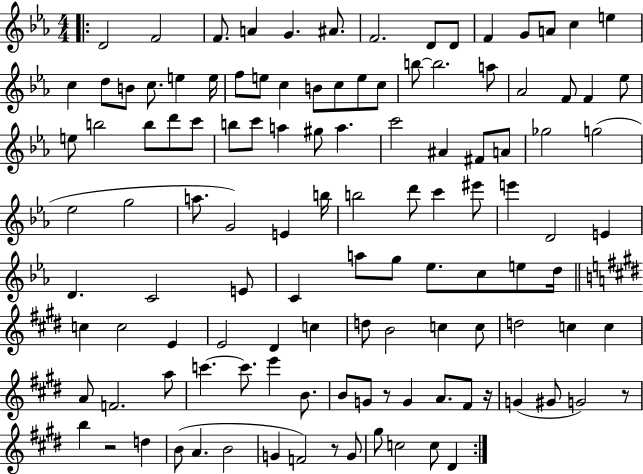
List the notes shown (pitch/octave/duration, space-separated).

D4/h F4/h F4/e. A4/q G4/q. A#4/e. F4/h. D4/e D4/e F4/q G4/e A4/e C5/q E5/q C5/q D5/e B4/e C5/e. E5/q E5/s F5/e E5/e C5/q B4/e C5/e E5/e C5/e B5/e B5/h. A5/e Ab4/h F4/e F4/q Eb5/e E5/e B5/h B5/e D6/e C6/e B5/e C6/e A5/q G#5/e A5/q. C6/h A#4/q F#4/e A4/e Gb5/h G5/h Eb5/h G5/h A5/e. G4/h E4/q B5/s B5/h D6/e C6/q E#6/e E6/q D4/h E4/q D4/q. C4/h E4/e C4/q A5/e G5/e Eb5/e. C5/e E5/e D5/s C5/q C5/h E4/q E4/h D#4/q C5/q D5/e B4/h C5/q C5/e D5/h C5/q C5/q A4/e F4/h. A5/e C6/q. C6/e. E6/q B4/e. B4/e G4/e R/e G4/q A4/e. F#4/e R/s G4/q G#4/e G4/h R/e B5/q R/h D5/q B4/e A4/q. B4/h G4/q F4/h R/e G4/e G#5/e C5/h C5/e D#4/q